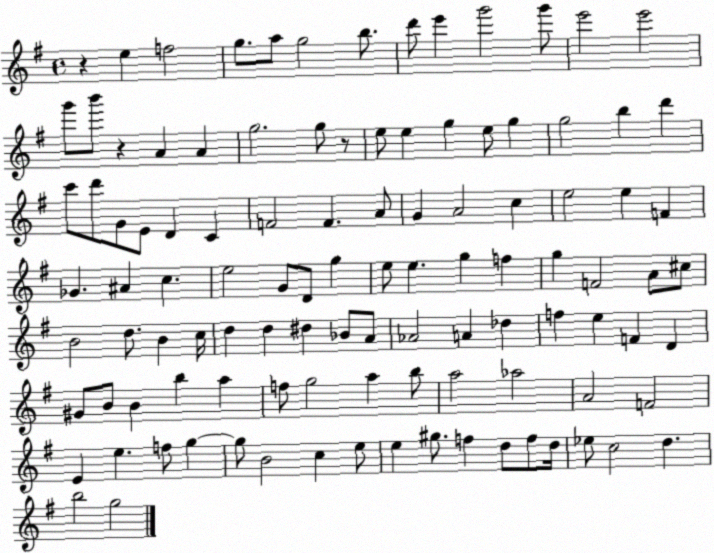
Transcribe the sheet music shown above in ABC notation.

X:1
T:
M:C
L:1/8
K:G
z2 e2 =f4 | g3/2 a g4 b3/2 | d' e'2 g'4 g' | e'4 e'4 |
g' b' z2 A2 A2 | g6 g z | e e2 g2 e g2 | g4 b2 d'2 |
c' d' G E D2 C2 | =F4 =F3 A | G2 A4 c2 | e4 e2 =F2 |
_G3 ^A2 c3 | e4 G D g2 | e e3 g2 =f2 | g2 =F4 A ^c |
B4 d3/2 B2 c/2 | d2 d2 ^d2 _B A | _A4 =A2 _d2 | =f2 e2 =F2 D2 |
^G B B2 b2 a2 | =f g4 a2 b | a4 _a4 | A4 =F4 |
E2 e3 =f g2- | g B4 c2 e | e2 ^g3/2 =f2 d =f d/2 | _e c4 d3 |
b4 g4 |]